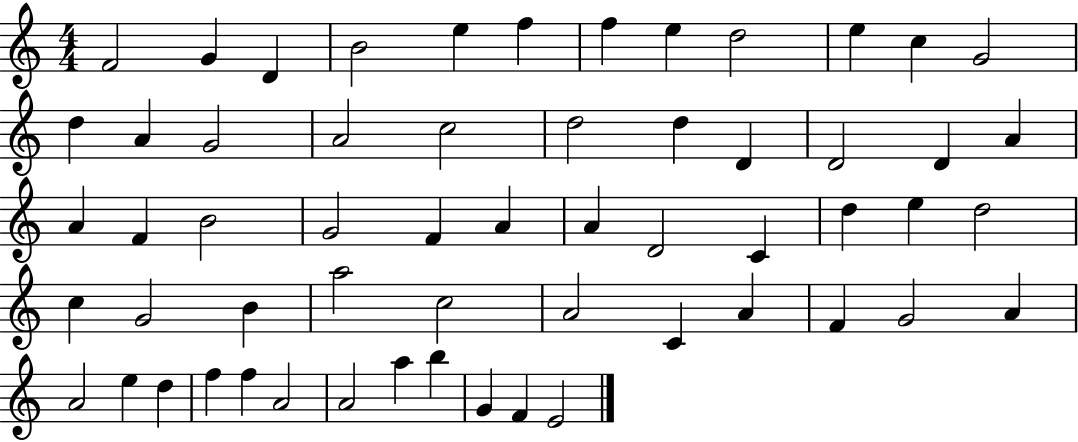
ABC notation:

X:1
T:
M:4/4
L:1/8
K:C
F4 G2 D2 | B4 e2 f2 | f2 e2 d4 | e2 c2 G4 |
d2 A2 G4 | A4 c4 | d4 d2 D2 | D4 D2 A2 |
A2 F2 B4 | G4 F2 A2 | A2 D4 C2 | d2 e2 d4 |
c2 G4 B2 | a4 c4 | A4 C2 A2 | F2 G4 A2 |
A4 e2 d2 | f2 f2 A4 | A4 a2 b2 | G2 F2 E4 |]